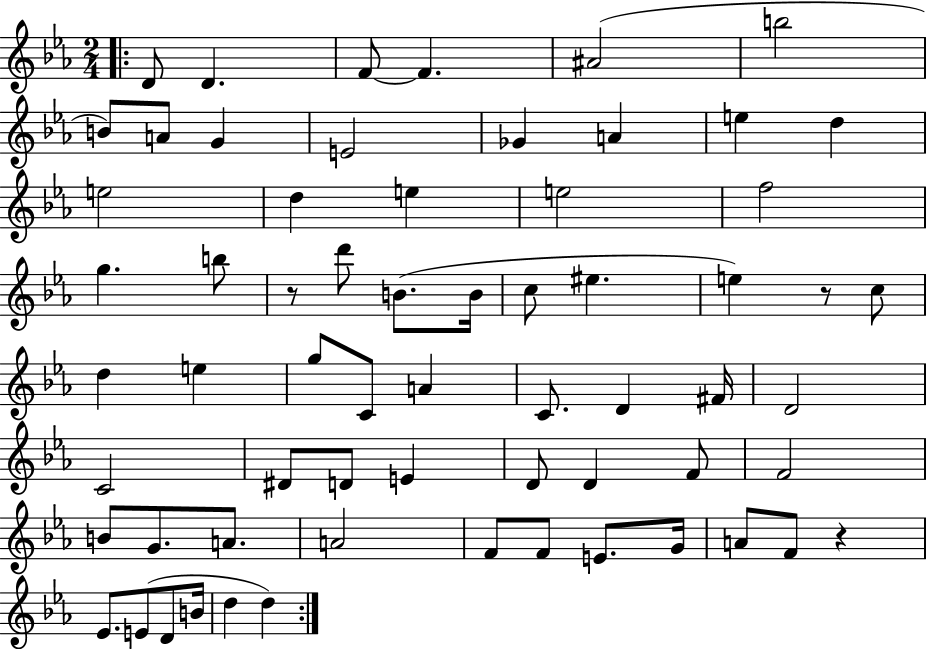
D4/e D4/q. F4/e F4/q. A#4/h B5/h B4/e A4/e G4/q E4/h Gb4/q A4/q E5/q D5/q E5/h D5/q E5/q E5/h F5/h G5/q. B5/e R/e D6/e B4/e. B4/s C5/e E#5/q. E5/q R/e C5/e D5/q E5/q G5/e C4/e A4/q C4/e. D4/q F#4/s D4/h C4/h D#4/e D4/e E4/q D4/e D4/q F4/e F4/h B4/e G4/e. A4/e. A4/h F4/e F4/e E4/e. G4/s A4/e F4/e R/q Eb4/e. E4/e D4/e B4/s D5/q D5/q